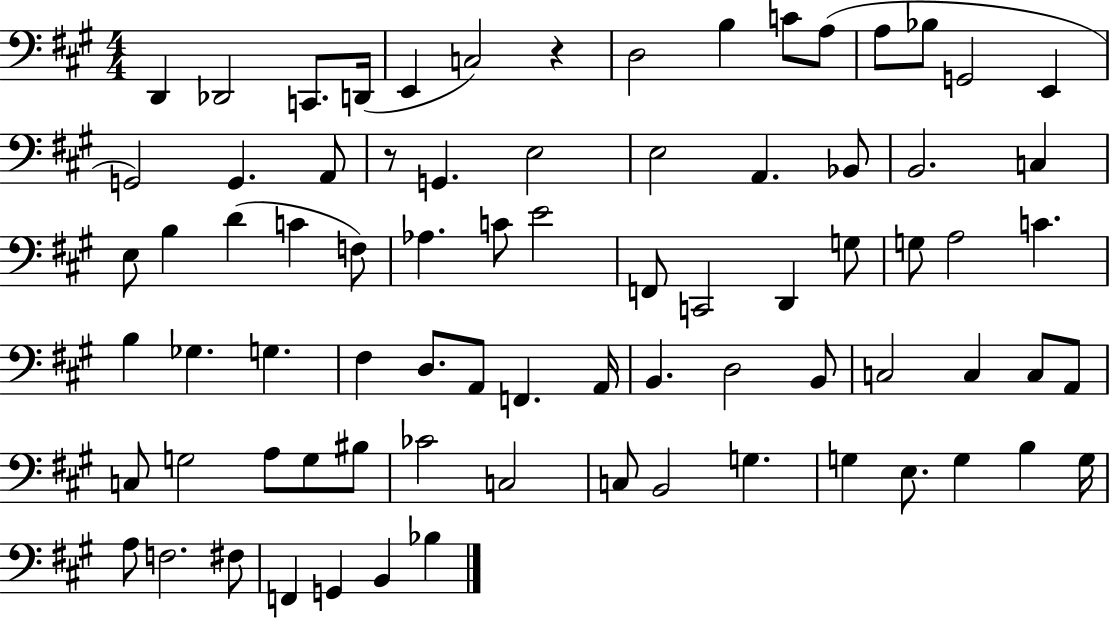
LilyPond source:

{
  \clef bass
  \numericTimeSignature
  \time 4/4
  \key a \major
  d,4 des,2 c,8. d,16( | e,4 c2) r4 | d2 b4 c'8 a8( | a8 bes8 g,2 e,4 | \break g,2) g,4. a,8 | r8 g,4. e2 | e2 a,4. bes,8 | b,2. c4 | \break e8 b4 d'4( c'4 f8) | aes4. c'8 e'2 | f,8 c,2 d,4 g8 | g8 a2 c'4. | \break b4 ges4. g4. | fis4 d8. a,8 f,4. a,16 | b,4. d2 b,8 | c2 c4 c8 a,8 | \break c8 g2 a8 g8 bis8 | ces'2 c2 | c8 b,2 g4. | g4 e8. g4 b4 g16 | \break a8 f2. fis8 | f,4 g,4 b,4 bes4 | \bar "|."
}